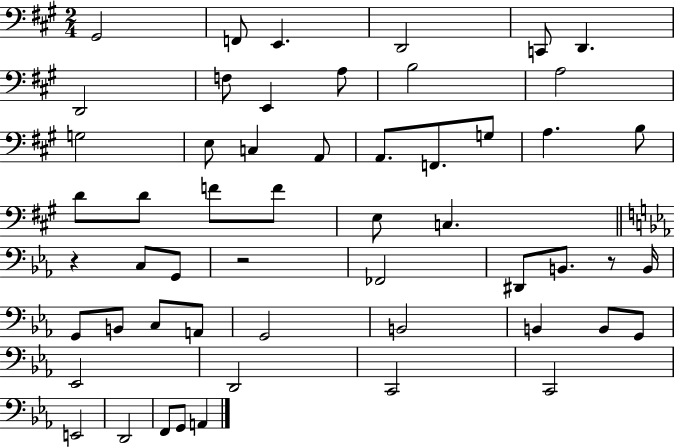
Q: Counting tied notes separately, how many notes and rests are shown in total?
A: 54